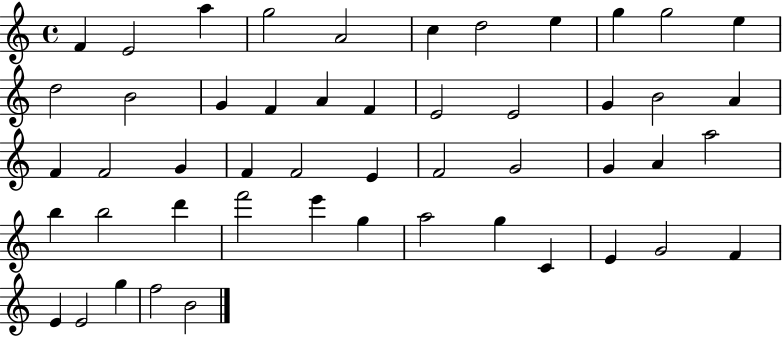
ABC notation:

X:1
T:
M:C
L:1/8
K:C
F2 E4 a2 | g4 A4 | c2 d4 e2 | g2 g4 e2 |
d4 B4 | G2 F2 A2 F2 | E4 E4 | G2 B4 A2 |
F2 F4 G2 | F2 F4 E2 | F4 G4 | G2 A2 a4 |
b2 b4 d'2 | f'4 e'2 g2 | a4 g2 C2 | E2 G4 F2 |
E2 E4 g2 | f4 B4 |]